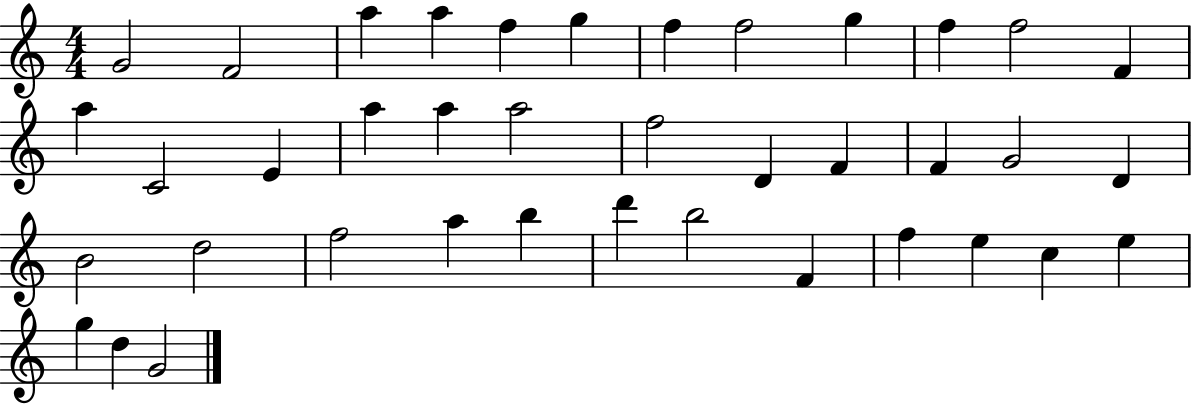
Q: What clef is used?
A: treble